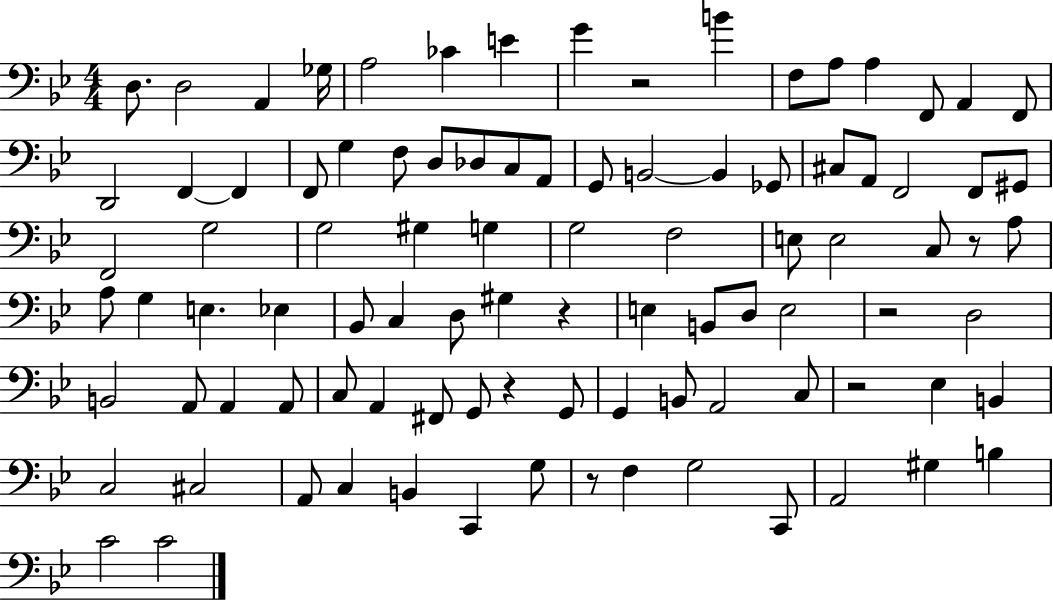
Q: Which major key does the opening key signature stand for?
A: Bb major